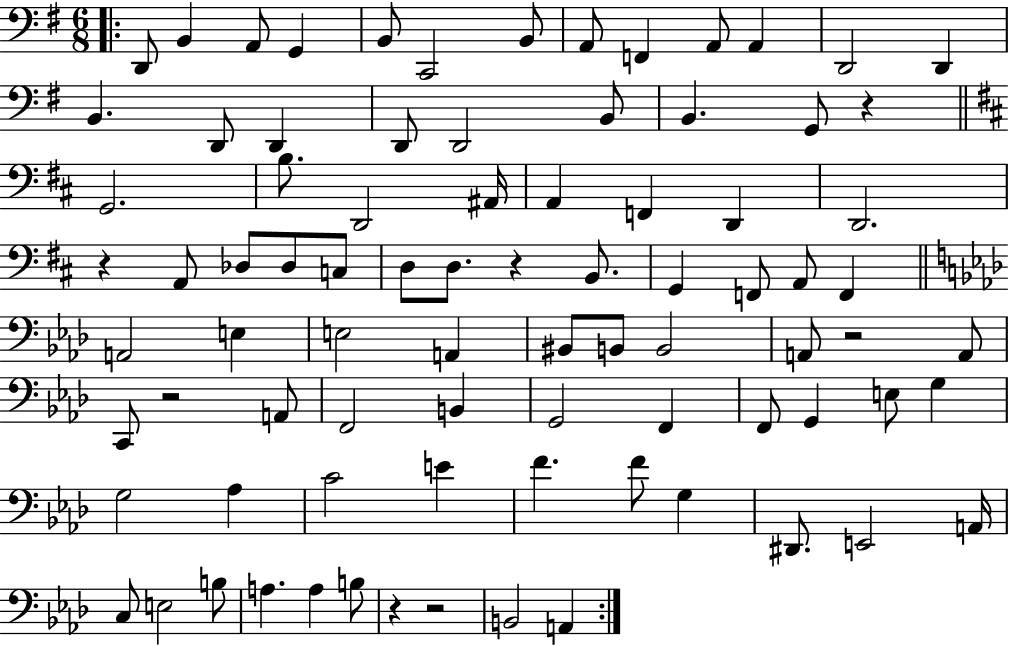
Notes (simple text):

D2/e B2/q A2/e G2/q B2/e C2/h B2/e A2/e F2/q A2/e A2/q D2/h D2/q B2/q. D2/e D2/q D2/e D2/h B2/e B2/q. G2/e R/q G2/h. B3/e. D2/h A#2/s A2/q F2/q D2/q D2/h. R/q A2/e Db3/e Db3/e C3/e D3/e D3/e. R/q B2/e. G2/q F2/e A2/e F2/q A2/h E3/q E3/h A2/q B#2/e B2/e B2/h A2/e R/h A2/e C2/e R/h A2/e F2/h B2/q G2/h F2/q F2/e G2/q E3/e G3/q G3/h Ab3/q C4/h E4/q F4/q. F4/e G3/q D#2/e. E2/h A2/s C3/e E3/h B3/e A3/q. A3/q B3/e R/q R/h B2/h A2/q